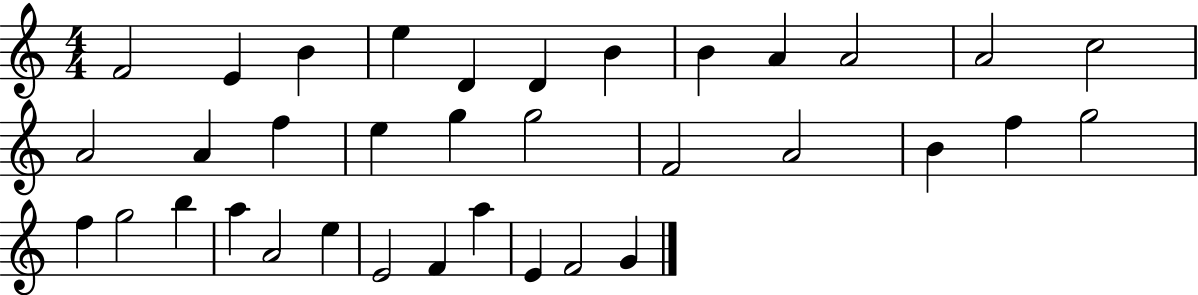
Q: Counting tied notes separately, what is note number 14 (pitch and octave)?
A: A4